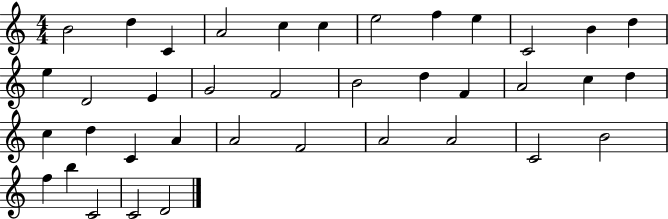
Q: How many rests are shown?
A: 0